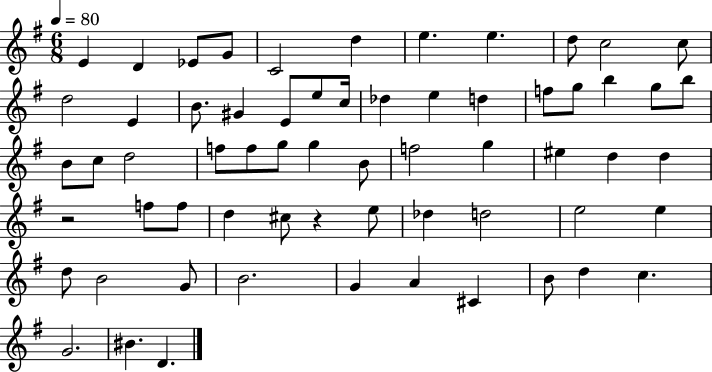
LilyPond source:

{
  \clef treble
  \numericTimeSignature
  \time 6/8
  \key g \major
  \tempo 4 = 80
  e'4 d'4 ees'8 g'8 | c'2 d''4 | e''4. e''4. | d''8 c''2 c''8 | \break d''2 e'4 | b'8. gis'4 e'8 e''8 c''16 | des''4 e''4 d''4 | f''8 g''8 b''4 g''8 b''8 | \break b'8 c''8 d''2 | f''8 f''8 g''8 g''4 b'8 | f''2 g''4 | eis''4 d''4 d''4 | \break r2 f''8 f''8 | d''4 cis''8 r4 e''8 | des''4 d''2 | e''2 e''4 | \break d''8 b'2 g'8 | b'2. | g'4 a'4 cis'4 | b'8 d''4 c''4. | \break g'2. | bis'4. d'4. | \bar "|."
}